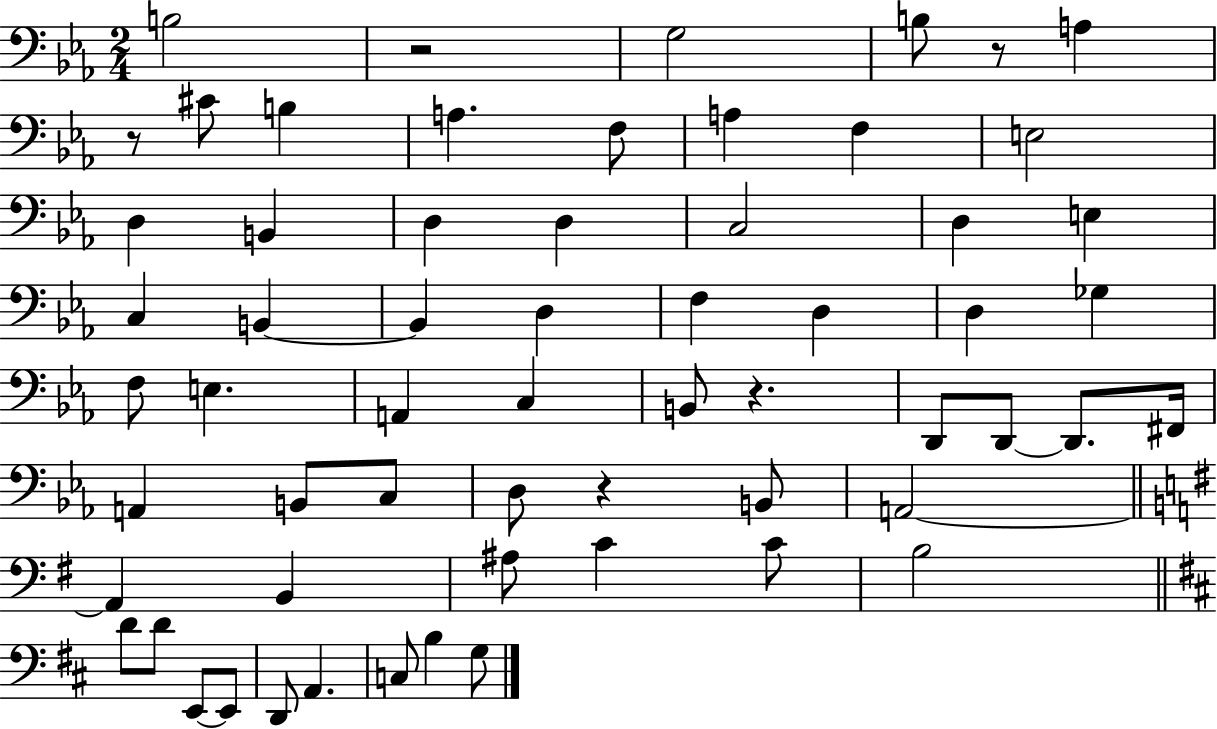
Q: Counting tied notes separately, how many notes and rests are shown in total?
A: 61